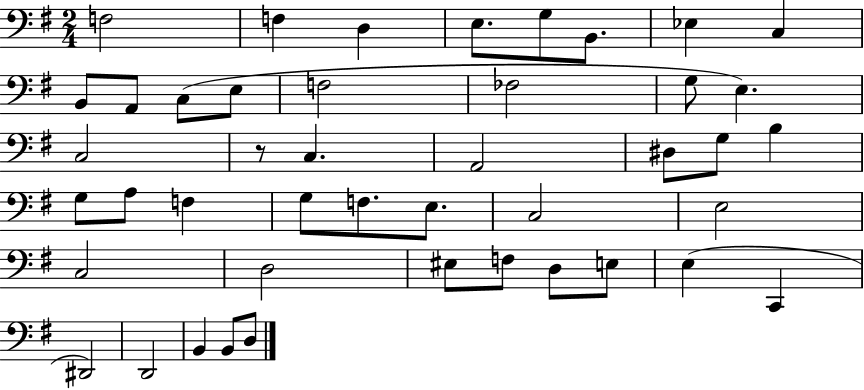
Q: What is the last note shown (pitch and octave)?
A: D3